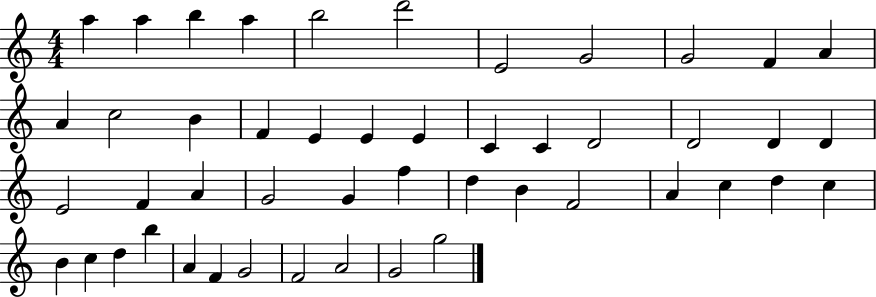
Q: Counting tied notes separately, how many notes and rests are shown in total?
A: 48